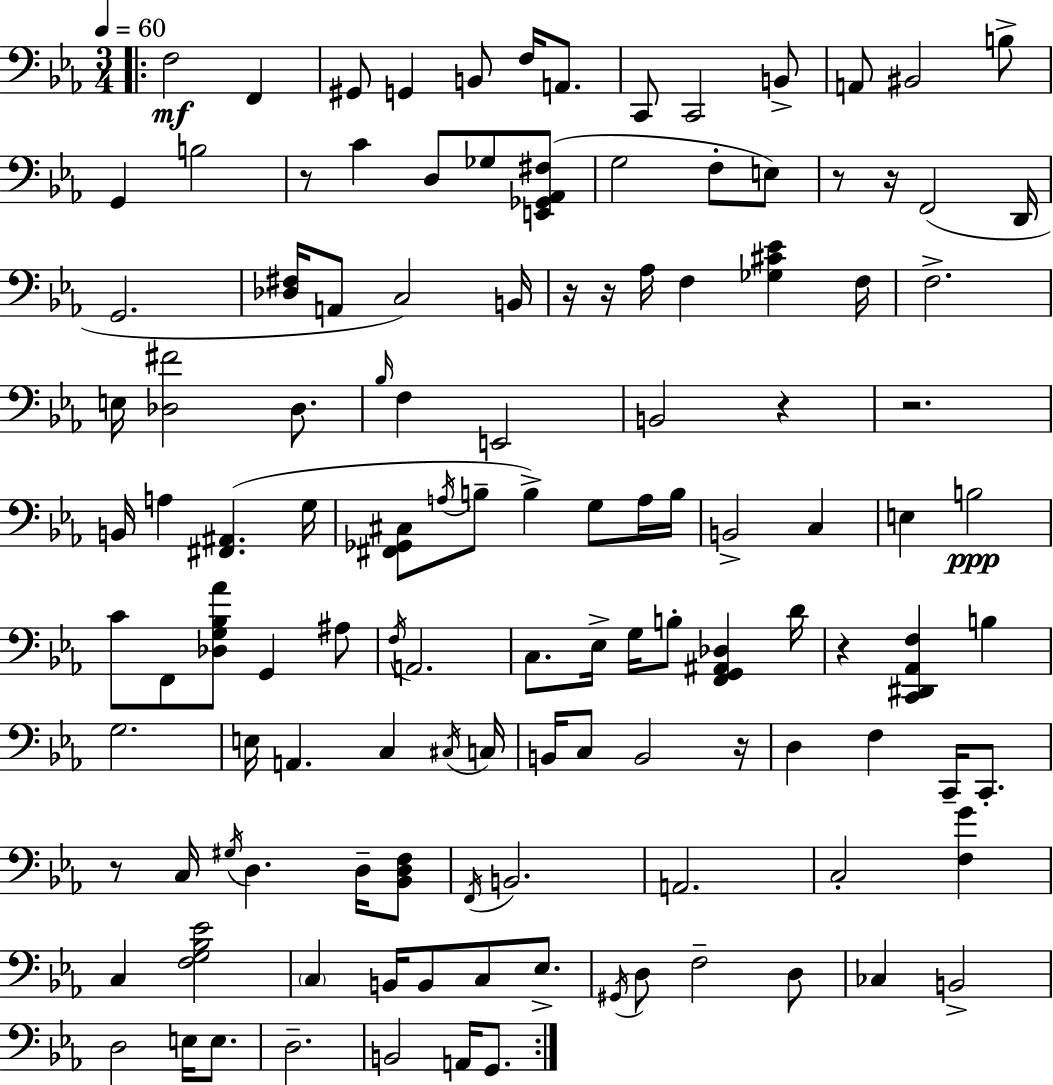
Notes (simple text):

F3/h F2/q G#2/e G2/q B2/e F3/s A2/e. C2/e C2/h B2/e A2/e B#2/h B3/e G2/q B3/h R/e C4/q D3/e Gb3/e [E2,Gb2,Ab2,F#3]/e G3/h F3/e E3/e R/e R/s F2/h D2/s G2/h. [Db3,F#3]/s A2/e C3/h B2/s R/s R/s Ab3/s F3/q [Gb3,C#4,Eb4]/q F3/s F3/h. E3/s [Db3,F#4]/h Db3/e. {Bb3/s} F3/q E2/h B2/h R/q R/h. B2/s A3/q [F#2,A#2]/q. G3/s [F#2,Gb2,C#3]/e {A3/s} B3/e B3/q G3/e A3/s B3/s B2/h C3/q E3/q B3/h C4/e F2/e [Db3,G3,Bb3,Ab4]/e G2/q A#3/e {F3/s} A2/h. C3/e. Eb3/s G3/s B3/e [F2,G2,A#2,Db3]/q D4/s R/q [C2,D#2,Ab2,F3]/q B3/q G3/h. E3/s A2/q. C3/q {C#3/s} C3/s B2/s C3/e B2/h R/s D3/q F3/q C2/s C2/e. R/e C3/s {G#3/s} D3/q. D3/s [Bb2,D3,F3]/e {F2/s} B2/h. A2/h. C3/h [F3,G4]/q C3/q [F3,G3,Bb3,Eb4]/h C3/q B2/s B2/e C3/e Eb3/e. {G#2/s} D3/e F3/h D3/e Cb3/q B2/h D3/h E3/s E3/e. D3/h. B2/h A2/s G2/e.